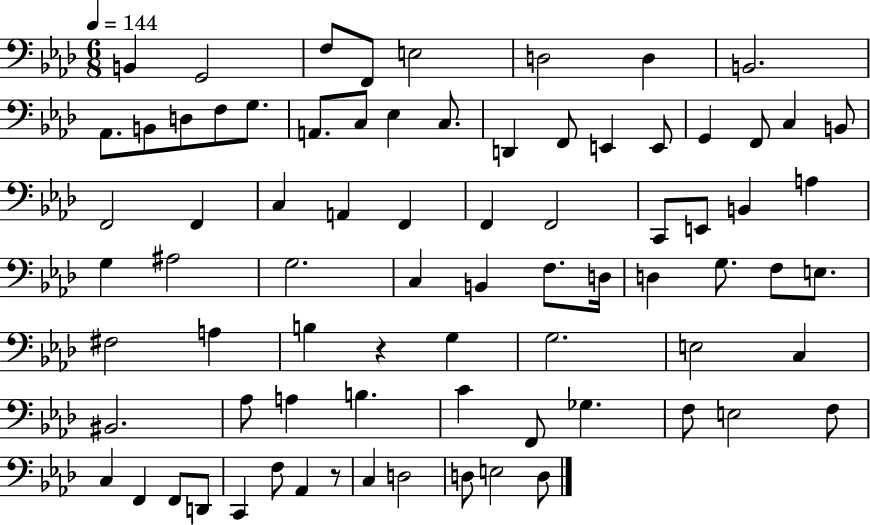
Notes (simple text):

B2/q G2/h F3/e F2/e E3/h D3/h D3/q B2/h. Ab2/e. B2/e D3/e F3/e G3/e. A2/e. C3/e Eb3/q C3/e. D2/q F2/e E2/q E2/e G2/q F2/e C3/q B2/e F2/h F2/q C3/q A2/q F2/q F2/q F2/h C2/e E2/e B2/q A3/q G3/q A#3/h G3/h. C3/q B2/q F3/e. D3/s D3/q G3/e. F3/e E3/e. F#3/h A3/q B3/q R/q G3/q G3/h. E3/h C3/q B#2/h. Ab3/e A3/q B3/q. C4/q F2/e Gb3/q. F3/e E3/h F3/e C3/q F2/q F2/e D2/e C2/q F3/e Ab2/q R/e C3/q D3/h D3/e E3/h D3/e